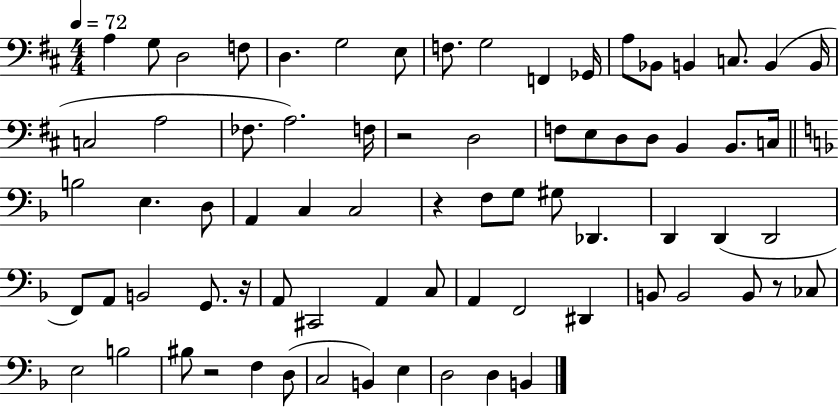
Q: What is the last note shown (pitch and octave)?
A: B2